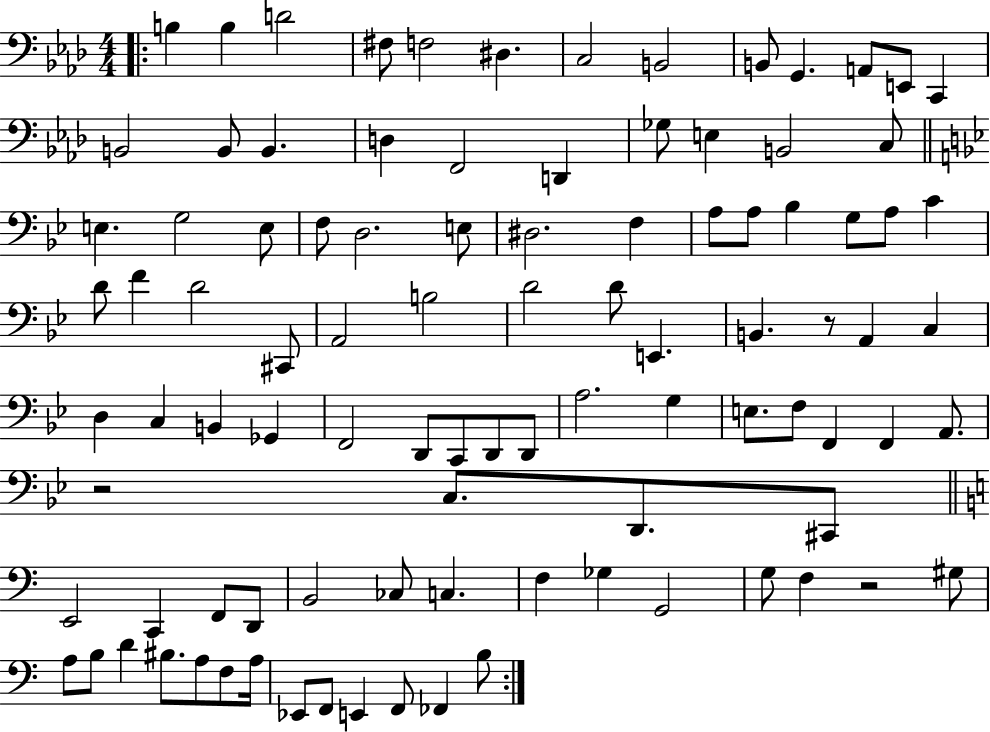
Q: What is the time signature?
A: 4/4